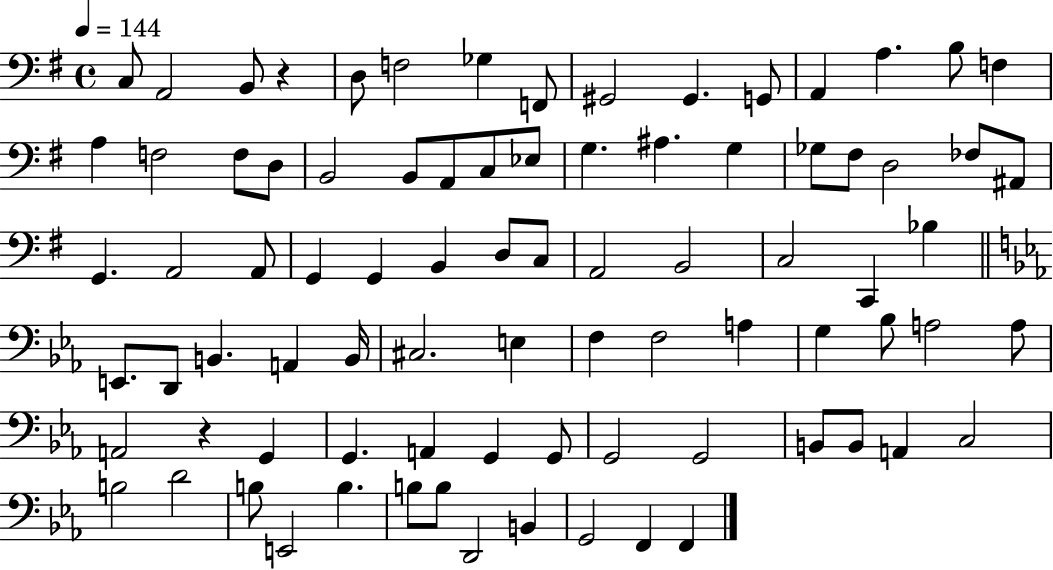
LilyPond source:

{
  \clef bass
  \time 4/4
  \defaultTimeSignature
  \key g \major
  \tempo 4 = 144
  c8 a,2 b,8 r4 | d8 f2 ges4 f,8 | gis,2 gis,4. g,8 | a,4 a4. b8 f4 | \break a4 f2 f8 d8 | b,2 b,8 a,8 c8 ees8 | g4. ais4. g4 | ges8 fis8 d2 fes8 ais,8 | \break g,4. a,2 a,8 | g,4 g,4 b,4 d8 c8 | a,2 b,2 | c2 c,4 bes4 | \break \bar "||" \break \key ees \major e,8. d,8 b,4. a,4 b,16 | cis2. e4 | f4 f2 a4 | g4 bes8 a2 a8 | \break a,2 r4 g,4 | g,4. a,4 g,4 g,8 | g,2 g,2 | b,8 b,8 a,4 c2 | \break b2 d'2 | b8 e,2 b4. | b8 b8 d,2 b,4 | g,2 f,4 f,4 | \break \bar "|."
}